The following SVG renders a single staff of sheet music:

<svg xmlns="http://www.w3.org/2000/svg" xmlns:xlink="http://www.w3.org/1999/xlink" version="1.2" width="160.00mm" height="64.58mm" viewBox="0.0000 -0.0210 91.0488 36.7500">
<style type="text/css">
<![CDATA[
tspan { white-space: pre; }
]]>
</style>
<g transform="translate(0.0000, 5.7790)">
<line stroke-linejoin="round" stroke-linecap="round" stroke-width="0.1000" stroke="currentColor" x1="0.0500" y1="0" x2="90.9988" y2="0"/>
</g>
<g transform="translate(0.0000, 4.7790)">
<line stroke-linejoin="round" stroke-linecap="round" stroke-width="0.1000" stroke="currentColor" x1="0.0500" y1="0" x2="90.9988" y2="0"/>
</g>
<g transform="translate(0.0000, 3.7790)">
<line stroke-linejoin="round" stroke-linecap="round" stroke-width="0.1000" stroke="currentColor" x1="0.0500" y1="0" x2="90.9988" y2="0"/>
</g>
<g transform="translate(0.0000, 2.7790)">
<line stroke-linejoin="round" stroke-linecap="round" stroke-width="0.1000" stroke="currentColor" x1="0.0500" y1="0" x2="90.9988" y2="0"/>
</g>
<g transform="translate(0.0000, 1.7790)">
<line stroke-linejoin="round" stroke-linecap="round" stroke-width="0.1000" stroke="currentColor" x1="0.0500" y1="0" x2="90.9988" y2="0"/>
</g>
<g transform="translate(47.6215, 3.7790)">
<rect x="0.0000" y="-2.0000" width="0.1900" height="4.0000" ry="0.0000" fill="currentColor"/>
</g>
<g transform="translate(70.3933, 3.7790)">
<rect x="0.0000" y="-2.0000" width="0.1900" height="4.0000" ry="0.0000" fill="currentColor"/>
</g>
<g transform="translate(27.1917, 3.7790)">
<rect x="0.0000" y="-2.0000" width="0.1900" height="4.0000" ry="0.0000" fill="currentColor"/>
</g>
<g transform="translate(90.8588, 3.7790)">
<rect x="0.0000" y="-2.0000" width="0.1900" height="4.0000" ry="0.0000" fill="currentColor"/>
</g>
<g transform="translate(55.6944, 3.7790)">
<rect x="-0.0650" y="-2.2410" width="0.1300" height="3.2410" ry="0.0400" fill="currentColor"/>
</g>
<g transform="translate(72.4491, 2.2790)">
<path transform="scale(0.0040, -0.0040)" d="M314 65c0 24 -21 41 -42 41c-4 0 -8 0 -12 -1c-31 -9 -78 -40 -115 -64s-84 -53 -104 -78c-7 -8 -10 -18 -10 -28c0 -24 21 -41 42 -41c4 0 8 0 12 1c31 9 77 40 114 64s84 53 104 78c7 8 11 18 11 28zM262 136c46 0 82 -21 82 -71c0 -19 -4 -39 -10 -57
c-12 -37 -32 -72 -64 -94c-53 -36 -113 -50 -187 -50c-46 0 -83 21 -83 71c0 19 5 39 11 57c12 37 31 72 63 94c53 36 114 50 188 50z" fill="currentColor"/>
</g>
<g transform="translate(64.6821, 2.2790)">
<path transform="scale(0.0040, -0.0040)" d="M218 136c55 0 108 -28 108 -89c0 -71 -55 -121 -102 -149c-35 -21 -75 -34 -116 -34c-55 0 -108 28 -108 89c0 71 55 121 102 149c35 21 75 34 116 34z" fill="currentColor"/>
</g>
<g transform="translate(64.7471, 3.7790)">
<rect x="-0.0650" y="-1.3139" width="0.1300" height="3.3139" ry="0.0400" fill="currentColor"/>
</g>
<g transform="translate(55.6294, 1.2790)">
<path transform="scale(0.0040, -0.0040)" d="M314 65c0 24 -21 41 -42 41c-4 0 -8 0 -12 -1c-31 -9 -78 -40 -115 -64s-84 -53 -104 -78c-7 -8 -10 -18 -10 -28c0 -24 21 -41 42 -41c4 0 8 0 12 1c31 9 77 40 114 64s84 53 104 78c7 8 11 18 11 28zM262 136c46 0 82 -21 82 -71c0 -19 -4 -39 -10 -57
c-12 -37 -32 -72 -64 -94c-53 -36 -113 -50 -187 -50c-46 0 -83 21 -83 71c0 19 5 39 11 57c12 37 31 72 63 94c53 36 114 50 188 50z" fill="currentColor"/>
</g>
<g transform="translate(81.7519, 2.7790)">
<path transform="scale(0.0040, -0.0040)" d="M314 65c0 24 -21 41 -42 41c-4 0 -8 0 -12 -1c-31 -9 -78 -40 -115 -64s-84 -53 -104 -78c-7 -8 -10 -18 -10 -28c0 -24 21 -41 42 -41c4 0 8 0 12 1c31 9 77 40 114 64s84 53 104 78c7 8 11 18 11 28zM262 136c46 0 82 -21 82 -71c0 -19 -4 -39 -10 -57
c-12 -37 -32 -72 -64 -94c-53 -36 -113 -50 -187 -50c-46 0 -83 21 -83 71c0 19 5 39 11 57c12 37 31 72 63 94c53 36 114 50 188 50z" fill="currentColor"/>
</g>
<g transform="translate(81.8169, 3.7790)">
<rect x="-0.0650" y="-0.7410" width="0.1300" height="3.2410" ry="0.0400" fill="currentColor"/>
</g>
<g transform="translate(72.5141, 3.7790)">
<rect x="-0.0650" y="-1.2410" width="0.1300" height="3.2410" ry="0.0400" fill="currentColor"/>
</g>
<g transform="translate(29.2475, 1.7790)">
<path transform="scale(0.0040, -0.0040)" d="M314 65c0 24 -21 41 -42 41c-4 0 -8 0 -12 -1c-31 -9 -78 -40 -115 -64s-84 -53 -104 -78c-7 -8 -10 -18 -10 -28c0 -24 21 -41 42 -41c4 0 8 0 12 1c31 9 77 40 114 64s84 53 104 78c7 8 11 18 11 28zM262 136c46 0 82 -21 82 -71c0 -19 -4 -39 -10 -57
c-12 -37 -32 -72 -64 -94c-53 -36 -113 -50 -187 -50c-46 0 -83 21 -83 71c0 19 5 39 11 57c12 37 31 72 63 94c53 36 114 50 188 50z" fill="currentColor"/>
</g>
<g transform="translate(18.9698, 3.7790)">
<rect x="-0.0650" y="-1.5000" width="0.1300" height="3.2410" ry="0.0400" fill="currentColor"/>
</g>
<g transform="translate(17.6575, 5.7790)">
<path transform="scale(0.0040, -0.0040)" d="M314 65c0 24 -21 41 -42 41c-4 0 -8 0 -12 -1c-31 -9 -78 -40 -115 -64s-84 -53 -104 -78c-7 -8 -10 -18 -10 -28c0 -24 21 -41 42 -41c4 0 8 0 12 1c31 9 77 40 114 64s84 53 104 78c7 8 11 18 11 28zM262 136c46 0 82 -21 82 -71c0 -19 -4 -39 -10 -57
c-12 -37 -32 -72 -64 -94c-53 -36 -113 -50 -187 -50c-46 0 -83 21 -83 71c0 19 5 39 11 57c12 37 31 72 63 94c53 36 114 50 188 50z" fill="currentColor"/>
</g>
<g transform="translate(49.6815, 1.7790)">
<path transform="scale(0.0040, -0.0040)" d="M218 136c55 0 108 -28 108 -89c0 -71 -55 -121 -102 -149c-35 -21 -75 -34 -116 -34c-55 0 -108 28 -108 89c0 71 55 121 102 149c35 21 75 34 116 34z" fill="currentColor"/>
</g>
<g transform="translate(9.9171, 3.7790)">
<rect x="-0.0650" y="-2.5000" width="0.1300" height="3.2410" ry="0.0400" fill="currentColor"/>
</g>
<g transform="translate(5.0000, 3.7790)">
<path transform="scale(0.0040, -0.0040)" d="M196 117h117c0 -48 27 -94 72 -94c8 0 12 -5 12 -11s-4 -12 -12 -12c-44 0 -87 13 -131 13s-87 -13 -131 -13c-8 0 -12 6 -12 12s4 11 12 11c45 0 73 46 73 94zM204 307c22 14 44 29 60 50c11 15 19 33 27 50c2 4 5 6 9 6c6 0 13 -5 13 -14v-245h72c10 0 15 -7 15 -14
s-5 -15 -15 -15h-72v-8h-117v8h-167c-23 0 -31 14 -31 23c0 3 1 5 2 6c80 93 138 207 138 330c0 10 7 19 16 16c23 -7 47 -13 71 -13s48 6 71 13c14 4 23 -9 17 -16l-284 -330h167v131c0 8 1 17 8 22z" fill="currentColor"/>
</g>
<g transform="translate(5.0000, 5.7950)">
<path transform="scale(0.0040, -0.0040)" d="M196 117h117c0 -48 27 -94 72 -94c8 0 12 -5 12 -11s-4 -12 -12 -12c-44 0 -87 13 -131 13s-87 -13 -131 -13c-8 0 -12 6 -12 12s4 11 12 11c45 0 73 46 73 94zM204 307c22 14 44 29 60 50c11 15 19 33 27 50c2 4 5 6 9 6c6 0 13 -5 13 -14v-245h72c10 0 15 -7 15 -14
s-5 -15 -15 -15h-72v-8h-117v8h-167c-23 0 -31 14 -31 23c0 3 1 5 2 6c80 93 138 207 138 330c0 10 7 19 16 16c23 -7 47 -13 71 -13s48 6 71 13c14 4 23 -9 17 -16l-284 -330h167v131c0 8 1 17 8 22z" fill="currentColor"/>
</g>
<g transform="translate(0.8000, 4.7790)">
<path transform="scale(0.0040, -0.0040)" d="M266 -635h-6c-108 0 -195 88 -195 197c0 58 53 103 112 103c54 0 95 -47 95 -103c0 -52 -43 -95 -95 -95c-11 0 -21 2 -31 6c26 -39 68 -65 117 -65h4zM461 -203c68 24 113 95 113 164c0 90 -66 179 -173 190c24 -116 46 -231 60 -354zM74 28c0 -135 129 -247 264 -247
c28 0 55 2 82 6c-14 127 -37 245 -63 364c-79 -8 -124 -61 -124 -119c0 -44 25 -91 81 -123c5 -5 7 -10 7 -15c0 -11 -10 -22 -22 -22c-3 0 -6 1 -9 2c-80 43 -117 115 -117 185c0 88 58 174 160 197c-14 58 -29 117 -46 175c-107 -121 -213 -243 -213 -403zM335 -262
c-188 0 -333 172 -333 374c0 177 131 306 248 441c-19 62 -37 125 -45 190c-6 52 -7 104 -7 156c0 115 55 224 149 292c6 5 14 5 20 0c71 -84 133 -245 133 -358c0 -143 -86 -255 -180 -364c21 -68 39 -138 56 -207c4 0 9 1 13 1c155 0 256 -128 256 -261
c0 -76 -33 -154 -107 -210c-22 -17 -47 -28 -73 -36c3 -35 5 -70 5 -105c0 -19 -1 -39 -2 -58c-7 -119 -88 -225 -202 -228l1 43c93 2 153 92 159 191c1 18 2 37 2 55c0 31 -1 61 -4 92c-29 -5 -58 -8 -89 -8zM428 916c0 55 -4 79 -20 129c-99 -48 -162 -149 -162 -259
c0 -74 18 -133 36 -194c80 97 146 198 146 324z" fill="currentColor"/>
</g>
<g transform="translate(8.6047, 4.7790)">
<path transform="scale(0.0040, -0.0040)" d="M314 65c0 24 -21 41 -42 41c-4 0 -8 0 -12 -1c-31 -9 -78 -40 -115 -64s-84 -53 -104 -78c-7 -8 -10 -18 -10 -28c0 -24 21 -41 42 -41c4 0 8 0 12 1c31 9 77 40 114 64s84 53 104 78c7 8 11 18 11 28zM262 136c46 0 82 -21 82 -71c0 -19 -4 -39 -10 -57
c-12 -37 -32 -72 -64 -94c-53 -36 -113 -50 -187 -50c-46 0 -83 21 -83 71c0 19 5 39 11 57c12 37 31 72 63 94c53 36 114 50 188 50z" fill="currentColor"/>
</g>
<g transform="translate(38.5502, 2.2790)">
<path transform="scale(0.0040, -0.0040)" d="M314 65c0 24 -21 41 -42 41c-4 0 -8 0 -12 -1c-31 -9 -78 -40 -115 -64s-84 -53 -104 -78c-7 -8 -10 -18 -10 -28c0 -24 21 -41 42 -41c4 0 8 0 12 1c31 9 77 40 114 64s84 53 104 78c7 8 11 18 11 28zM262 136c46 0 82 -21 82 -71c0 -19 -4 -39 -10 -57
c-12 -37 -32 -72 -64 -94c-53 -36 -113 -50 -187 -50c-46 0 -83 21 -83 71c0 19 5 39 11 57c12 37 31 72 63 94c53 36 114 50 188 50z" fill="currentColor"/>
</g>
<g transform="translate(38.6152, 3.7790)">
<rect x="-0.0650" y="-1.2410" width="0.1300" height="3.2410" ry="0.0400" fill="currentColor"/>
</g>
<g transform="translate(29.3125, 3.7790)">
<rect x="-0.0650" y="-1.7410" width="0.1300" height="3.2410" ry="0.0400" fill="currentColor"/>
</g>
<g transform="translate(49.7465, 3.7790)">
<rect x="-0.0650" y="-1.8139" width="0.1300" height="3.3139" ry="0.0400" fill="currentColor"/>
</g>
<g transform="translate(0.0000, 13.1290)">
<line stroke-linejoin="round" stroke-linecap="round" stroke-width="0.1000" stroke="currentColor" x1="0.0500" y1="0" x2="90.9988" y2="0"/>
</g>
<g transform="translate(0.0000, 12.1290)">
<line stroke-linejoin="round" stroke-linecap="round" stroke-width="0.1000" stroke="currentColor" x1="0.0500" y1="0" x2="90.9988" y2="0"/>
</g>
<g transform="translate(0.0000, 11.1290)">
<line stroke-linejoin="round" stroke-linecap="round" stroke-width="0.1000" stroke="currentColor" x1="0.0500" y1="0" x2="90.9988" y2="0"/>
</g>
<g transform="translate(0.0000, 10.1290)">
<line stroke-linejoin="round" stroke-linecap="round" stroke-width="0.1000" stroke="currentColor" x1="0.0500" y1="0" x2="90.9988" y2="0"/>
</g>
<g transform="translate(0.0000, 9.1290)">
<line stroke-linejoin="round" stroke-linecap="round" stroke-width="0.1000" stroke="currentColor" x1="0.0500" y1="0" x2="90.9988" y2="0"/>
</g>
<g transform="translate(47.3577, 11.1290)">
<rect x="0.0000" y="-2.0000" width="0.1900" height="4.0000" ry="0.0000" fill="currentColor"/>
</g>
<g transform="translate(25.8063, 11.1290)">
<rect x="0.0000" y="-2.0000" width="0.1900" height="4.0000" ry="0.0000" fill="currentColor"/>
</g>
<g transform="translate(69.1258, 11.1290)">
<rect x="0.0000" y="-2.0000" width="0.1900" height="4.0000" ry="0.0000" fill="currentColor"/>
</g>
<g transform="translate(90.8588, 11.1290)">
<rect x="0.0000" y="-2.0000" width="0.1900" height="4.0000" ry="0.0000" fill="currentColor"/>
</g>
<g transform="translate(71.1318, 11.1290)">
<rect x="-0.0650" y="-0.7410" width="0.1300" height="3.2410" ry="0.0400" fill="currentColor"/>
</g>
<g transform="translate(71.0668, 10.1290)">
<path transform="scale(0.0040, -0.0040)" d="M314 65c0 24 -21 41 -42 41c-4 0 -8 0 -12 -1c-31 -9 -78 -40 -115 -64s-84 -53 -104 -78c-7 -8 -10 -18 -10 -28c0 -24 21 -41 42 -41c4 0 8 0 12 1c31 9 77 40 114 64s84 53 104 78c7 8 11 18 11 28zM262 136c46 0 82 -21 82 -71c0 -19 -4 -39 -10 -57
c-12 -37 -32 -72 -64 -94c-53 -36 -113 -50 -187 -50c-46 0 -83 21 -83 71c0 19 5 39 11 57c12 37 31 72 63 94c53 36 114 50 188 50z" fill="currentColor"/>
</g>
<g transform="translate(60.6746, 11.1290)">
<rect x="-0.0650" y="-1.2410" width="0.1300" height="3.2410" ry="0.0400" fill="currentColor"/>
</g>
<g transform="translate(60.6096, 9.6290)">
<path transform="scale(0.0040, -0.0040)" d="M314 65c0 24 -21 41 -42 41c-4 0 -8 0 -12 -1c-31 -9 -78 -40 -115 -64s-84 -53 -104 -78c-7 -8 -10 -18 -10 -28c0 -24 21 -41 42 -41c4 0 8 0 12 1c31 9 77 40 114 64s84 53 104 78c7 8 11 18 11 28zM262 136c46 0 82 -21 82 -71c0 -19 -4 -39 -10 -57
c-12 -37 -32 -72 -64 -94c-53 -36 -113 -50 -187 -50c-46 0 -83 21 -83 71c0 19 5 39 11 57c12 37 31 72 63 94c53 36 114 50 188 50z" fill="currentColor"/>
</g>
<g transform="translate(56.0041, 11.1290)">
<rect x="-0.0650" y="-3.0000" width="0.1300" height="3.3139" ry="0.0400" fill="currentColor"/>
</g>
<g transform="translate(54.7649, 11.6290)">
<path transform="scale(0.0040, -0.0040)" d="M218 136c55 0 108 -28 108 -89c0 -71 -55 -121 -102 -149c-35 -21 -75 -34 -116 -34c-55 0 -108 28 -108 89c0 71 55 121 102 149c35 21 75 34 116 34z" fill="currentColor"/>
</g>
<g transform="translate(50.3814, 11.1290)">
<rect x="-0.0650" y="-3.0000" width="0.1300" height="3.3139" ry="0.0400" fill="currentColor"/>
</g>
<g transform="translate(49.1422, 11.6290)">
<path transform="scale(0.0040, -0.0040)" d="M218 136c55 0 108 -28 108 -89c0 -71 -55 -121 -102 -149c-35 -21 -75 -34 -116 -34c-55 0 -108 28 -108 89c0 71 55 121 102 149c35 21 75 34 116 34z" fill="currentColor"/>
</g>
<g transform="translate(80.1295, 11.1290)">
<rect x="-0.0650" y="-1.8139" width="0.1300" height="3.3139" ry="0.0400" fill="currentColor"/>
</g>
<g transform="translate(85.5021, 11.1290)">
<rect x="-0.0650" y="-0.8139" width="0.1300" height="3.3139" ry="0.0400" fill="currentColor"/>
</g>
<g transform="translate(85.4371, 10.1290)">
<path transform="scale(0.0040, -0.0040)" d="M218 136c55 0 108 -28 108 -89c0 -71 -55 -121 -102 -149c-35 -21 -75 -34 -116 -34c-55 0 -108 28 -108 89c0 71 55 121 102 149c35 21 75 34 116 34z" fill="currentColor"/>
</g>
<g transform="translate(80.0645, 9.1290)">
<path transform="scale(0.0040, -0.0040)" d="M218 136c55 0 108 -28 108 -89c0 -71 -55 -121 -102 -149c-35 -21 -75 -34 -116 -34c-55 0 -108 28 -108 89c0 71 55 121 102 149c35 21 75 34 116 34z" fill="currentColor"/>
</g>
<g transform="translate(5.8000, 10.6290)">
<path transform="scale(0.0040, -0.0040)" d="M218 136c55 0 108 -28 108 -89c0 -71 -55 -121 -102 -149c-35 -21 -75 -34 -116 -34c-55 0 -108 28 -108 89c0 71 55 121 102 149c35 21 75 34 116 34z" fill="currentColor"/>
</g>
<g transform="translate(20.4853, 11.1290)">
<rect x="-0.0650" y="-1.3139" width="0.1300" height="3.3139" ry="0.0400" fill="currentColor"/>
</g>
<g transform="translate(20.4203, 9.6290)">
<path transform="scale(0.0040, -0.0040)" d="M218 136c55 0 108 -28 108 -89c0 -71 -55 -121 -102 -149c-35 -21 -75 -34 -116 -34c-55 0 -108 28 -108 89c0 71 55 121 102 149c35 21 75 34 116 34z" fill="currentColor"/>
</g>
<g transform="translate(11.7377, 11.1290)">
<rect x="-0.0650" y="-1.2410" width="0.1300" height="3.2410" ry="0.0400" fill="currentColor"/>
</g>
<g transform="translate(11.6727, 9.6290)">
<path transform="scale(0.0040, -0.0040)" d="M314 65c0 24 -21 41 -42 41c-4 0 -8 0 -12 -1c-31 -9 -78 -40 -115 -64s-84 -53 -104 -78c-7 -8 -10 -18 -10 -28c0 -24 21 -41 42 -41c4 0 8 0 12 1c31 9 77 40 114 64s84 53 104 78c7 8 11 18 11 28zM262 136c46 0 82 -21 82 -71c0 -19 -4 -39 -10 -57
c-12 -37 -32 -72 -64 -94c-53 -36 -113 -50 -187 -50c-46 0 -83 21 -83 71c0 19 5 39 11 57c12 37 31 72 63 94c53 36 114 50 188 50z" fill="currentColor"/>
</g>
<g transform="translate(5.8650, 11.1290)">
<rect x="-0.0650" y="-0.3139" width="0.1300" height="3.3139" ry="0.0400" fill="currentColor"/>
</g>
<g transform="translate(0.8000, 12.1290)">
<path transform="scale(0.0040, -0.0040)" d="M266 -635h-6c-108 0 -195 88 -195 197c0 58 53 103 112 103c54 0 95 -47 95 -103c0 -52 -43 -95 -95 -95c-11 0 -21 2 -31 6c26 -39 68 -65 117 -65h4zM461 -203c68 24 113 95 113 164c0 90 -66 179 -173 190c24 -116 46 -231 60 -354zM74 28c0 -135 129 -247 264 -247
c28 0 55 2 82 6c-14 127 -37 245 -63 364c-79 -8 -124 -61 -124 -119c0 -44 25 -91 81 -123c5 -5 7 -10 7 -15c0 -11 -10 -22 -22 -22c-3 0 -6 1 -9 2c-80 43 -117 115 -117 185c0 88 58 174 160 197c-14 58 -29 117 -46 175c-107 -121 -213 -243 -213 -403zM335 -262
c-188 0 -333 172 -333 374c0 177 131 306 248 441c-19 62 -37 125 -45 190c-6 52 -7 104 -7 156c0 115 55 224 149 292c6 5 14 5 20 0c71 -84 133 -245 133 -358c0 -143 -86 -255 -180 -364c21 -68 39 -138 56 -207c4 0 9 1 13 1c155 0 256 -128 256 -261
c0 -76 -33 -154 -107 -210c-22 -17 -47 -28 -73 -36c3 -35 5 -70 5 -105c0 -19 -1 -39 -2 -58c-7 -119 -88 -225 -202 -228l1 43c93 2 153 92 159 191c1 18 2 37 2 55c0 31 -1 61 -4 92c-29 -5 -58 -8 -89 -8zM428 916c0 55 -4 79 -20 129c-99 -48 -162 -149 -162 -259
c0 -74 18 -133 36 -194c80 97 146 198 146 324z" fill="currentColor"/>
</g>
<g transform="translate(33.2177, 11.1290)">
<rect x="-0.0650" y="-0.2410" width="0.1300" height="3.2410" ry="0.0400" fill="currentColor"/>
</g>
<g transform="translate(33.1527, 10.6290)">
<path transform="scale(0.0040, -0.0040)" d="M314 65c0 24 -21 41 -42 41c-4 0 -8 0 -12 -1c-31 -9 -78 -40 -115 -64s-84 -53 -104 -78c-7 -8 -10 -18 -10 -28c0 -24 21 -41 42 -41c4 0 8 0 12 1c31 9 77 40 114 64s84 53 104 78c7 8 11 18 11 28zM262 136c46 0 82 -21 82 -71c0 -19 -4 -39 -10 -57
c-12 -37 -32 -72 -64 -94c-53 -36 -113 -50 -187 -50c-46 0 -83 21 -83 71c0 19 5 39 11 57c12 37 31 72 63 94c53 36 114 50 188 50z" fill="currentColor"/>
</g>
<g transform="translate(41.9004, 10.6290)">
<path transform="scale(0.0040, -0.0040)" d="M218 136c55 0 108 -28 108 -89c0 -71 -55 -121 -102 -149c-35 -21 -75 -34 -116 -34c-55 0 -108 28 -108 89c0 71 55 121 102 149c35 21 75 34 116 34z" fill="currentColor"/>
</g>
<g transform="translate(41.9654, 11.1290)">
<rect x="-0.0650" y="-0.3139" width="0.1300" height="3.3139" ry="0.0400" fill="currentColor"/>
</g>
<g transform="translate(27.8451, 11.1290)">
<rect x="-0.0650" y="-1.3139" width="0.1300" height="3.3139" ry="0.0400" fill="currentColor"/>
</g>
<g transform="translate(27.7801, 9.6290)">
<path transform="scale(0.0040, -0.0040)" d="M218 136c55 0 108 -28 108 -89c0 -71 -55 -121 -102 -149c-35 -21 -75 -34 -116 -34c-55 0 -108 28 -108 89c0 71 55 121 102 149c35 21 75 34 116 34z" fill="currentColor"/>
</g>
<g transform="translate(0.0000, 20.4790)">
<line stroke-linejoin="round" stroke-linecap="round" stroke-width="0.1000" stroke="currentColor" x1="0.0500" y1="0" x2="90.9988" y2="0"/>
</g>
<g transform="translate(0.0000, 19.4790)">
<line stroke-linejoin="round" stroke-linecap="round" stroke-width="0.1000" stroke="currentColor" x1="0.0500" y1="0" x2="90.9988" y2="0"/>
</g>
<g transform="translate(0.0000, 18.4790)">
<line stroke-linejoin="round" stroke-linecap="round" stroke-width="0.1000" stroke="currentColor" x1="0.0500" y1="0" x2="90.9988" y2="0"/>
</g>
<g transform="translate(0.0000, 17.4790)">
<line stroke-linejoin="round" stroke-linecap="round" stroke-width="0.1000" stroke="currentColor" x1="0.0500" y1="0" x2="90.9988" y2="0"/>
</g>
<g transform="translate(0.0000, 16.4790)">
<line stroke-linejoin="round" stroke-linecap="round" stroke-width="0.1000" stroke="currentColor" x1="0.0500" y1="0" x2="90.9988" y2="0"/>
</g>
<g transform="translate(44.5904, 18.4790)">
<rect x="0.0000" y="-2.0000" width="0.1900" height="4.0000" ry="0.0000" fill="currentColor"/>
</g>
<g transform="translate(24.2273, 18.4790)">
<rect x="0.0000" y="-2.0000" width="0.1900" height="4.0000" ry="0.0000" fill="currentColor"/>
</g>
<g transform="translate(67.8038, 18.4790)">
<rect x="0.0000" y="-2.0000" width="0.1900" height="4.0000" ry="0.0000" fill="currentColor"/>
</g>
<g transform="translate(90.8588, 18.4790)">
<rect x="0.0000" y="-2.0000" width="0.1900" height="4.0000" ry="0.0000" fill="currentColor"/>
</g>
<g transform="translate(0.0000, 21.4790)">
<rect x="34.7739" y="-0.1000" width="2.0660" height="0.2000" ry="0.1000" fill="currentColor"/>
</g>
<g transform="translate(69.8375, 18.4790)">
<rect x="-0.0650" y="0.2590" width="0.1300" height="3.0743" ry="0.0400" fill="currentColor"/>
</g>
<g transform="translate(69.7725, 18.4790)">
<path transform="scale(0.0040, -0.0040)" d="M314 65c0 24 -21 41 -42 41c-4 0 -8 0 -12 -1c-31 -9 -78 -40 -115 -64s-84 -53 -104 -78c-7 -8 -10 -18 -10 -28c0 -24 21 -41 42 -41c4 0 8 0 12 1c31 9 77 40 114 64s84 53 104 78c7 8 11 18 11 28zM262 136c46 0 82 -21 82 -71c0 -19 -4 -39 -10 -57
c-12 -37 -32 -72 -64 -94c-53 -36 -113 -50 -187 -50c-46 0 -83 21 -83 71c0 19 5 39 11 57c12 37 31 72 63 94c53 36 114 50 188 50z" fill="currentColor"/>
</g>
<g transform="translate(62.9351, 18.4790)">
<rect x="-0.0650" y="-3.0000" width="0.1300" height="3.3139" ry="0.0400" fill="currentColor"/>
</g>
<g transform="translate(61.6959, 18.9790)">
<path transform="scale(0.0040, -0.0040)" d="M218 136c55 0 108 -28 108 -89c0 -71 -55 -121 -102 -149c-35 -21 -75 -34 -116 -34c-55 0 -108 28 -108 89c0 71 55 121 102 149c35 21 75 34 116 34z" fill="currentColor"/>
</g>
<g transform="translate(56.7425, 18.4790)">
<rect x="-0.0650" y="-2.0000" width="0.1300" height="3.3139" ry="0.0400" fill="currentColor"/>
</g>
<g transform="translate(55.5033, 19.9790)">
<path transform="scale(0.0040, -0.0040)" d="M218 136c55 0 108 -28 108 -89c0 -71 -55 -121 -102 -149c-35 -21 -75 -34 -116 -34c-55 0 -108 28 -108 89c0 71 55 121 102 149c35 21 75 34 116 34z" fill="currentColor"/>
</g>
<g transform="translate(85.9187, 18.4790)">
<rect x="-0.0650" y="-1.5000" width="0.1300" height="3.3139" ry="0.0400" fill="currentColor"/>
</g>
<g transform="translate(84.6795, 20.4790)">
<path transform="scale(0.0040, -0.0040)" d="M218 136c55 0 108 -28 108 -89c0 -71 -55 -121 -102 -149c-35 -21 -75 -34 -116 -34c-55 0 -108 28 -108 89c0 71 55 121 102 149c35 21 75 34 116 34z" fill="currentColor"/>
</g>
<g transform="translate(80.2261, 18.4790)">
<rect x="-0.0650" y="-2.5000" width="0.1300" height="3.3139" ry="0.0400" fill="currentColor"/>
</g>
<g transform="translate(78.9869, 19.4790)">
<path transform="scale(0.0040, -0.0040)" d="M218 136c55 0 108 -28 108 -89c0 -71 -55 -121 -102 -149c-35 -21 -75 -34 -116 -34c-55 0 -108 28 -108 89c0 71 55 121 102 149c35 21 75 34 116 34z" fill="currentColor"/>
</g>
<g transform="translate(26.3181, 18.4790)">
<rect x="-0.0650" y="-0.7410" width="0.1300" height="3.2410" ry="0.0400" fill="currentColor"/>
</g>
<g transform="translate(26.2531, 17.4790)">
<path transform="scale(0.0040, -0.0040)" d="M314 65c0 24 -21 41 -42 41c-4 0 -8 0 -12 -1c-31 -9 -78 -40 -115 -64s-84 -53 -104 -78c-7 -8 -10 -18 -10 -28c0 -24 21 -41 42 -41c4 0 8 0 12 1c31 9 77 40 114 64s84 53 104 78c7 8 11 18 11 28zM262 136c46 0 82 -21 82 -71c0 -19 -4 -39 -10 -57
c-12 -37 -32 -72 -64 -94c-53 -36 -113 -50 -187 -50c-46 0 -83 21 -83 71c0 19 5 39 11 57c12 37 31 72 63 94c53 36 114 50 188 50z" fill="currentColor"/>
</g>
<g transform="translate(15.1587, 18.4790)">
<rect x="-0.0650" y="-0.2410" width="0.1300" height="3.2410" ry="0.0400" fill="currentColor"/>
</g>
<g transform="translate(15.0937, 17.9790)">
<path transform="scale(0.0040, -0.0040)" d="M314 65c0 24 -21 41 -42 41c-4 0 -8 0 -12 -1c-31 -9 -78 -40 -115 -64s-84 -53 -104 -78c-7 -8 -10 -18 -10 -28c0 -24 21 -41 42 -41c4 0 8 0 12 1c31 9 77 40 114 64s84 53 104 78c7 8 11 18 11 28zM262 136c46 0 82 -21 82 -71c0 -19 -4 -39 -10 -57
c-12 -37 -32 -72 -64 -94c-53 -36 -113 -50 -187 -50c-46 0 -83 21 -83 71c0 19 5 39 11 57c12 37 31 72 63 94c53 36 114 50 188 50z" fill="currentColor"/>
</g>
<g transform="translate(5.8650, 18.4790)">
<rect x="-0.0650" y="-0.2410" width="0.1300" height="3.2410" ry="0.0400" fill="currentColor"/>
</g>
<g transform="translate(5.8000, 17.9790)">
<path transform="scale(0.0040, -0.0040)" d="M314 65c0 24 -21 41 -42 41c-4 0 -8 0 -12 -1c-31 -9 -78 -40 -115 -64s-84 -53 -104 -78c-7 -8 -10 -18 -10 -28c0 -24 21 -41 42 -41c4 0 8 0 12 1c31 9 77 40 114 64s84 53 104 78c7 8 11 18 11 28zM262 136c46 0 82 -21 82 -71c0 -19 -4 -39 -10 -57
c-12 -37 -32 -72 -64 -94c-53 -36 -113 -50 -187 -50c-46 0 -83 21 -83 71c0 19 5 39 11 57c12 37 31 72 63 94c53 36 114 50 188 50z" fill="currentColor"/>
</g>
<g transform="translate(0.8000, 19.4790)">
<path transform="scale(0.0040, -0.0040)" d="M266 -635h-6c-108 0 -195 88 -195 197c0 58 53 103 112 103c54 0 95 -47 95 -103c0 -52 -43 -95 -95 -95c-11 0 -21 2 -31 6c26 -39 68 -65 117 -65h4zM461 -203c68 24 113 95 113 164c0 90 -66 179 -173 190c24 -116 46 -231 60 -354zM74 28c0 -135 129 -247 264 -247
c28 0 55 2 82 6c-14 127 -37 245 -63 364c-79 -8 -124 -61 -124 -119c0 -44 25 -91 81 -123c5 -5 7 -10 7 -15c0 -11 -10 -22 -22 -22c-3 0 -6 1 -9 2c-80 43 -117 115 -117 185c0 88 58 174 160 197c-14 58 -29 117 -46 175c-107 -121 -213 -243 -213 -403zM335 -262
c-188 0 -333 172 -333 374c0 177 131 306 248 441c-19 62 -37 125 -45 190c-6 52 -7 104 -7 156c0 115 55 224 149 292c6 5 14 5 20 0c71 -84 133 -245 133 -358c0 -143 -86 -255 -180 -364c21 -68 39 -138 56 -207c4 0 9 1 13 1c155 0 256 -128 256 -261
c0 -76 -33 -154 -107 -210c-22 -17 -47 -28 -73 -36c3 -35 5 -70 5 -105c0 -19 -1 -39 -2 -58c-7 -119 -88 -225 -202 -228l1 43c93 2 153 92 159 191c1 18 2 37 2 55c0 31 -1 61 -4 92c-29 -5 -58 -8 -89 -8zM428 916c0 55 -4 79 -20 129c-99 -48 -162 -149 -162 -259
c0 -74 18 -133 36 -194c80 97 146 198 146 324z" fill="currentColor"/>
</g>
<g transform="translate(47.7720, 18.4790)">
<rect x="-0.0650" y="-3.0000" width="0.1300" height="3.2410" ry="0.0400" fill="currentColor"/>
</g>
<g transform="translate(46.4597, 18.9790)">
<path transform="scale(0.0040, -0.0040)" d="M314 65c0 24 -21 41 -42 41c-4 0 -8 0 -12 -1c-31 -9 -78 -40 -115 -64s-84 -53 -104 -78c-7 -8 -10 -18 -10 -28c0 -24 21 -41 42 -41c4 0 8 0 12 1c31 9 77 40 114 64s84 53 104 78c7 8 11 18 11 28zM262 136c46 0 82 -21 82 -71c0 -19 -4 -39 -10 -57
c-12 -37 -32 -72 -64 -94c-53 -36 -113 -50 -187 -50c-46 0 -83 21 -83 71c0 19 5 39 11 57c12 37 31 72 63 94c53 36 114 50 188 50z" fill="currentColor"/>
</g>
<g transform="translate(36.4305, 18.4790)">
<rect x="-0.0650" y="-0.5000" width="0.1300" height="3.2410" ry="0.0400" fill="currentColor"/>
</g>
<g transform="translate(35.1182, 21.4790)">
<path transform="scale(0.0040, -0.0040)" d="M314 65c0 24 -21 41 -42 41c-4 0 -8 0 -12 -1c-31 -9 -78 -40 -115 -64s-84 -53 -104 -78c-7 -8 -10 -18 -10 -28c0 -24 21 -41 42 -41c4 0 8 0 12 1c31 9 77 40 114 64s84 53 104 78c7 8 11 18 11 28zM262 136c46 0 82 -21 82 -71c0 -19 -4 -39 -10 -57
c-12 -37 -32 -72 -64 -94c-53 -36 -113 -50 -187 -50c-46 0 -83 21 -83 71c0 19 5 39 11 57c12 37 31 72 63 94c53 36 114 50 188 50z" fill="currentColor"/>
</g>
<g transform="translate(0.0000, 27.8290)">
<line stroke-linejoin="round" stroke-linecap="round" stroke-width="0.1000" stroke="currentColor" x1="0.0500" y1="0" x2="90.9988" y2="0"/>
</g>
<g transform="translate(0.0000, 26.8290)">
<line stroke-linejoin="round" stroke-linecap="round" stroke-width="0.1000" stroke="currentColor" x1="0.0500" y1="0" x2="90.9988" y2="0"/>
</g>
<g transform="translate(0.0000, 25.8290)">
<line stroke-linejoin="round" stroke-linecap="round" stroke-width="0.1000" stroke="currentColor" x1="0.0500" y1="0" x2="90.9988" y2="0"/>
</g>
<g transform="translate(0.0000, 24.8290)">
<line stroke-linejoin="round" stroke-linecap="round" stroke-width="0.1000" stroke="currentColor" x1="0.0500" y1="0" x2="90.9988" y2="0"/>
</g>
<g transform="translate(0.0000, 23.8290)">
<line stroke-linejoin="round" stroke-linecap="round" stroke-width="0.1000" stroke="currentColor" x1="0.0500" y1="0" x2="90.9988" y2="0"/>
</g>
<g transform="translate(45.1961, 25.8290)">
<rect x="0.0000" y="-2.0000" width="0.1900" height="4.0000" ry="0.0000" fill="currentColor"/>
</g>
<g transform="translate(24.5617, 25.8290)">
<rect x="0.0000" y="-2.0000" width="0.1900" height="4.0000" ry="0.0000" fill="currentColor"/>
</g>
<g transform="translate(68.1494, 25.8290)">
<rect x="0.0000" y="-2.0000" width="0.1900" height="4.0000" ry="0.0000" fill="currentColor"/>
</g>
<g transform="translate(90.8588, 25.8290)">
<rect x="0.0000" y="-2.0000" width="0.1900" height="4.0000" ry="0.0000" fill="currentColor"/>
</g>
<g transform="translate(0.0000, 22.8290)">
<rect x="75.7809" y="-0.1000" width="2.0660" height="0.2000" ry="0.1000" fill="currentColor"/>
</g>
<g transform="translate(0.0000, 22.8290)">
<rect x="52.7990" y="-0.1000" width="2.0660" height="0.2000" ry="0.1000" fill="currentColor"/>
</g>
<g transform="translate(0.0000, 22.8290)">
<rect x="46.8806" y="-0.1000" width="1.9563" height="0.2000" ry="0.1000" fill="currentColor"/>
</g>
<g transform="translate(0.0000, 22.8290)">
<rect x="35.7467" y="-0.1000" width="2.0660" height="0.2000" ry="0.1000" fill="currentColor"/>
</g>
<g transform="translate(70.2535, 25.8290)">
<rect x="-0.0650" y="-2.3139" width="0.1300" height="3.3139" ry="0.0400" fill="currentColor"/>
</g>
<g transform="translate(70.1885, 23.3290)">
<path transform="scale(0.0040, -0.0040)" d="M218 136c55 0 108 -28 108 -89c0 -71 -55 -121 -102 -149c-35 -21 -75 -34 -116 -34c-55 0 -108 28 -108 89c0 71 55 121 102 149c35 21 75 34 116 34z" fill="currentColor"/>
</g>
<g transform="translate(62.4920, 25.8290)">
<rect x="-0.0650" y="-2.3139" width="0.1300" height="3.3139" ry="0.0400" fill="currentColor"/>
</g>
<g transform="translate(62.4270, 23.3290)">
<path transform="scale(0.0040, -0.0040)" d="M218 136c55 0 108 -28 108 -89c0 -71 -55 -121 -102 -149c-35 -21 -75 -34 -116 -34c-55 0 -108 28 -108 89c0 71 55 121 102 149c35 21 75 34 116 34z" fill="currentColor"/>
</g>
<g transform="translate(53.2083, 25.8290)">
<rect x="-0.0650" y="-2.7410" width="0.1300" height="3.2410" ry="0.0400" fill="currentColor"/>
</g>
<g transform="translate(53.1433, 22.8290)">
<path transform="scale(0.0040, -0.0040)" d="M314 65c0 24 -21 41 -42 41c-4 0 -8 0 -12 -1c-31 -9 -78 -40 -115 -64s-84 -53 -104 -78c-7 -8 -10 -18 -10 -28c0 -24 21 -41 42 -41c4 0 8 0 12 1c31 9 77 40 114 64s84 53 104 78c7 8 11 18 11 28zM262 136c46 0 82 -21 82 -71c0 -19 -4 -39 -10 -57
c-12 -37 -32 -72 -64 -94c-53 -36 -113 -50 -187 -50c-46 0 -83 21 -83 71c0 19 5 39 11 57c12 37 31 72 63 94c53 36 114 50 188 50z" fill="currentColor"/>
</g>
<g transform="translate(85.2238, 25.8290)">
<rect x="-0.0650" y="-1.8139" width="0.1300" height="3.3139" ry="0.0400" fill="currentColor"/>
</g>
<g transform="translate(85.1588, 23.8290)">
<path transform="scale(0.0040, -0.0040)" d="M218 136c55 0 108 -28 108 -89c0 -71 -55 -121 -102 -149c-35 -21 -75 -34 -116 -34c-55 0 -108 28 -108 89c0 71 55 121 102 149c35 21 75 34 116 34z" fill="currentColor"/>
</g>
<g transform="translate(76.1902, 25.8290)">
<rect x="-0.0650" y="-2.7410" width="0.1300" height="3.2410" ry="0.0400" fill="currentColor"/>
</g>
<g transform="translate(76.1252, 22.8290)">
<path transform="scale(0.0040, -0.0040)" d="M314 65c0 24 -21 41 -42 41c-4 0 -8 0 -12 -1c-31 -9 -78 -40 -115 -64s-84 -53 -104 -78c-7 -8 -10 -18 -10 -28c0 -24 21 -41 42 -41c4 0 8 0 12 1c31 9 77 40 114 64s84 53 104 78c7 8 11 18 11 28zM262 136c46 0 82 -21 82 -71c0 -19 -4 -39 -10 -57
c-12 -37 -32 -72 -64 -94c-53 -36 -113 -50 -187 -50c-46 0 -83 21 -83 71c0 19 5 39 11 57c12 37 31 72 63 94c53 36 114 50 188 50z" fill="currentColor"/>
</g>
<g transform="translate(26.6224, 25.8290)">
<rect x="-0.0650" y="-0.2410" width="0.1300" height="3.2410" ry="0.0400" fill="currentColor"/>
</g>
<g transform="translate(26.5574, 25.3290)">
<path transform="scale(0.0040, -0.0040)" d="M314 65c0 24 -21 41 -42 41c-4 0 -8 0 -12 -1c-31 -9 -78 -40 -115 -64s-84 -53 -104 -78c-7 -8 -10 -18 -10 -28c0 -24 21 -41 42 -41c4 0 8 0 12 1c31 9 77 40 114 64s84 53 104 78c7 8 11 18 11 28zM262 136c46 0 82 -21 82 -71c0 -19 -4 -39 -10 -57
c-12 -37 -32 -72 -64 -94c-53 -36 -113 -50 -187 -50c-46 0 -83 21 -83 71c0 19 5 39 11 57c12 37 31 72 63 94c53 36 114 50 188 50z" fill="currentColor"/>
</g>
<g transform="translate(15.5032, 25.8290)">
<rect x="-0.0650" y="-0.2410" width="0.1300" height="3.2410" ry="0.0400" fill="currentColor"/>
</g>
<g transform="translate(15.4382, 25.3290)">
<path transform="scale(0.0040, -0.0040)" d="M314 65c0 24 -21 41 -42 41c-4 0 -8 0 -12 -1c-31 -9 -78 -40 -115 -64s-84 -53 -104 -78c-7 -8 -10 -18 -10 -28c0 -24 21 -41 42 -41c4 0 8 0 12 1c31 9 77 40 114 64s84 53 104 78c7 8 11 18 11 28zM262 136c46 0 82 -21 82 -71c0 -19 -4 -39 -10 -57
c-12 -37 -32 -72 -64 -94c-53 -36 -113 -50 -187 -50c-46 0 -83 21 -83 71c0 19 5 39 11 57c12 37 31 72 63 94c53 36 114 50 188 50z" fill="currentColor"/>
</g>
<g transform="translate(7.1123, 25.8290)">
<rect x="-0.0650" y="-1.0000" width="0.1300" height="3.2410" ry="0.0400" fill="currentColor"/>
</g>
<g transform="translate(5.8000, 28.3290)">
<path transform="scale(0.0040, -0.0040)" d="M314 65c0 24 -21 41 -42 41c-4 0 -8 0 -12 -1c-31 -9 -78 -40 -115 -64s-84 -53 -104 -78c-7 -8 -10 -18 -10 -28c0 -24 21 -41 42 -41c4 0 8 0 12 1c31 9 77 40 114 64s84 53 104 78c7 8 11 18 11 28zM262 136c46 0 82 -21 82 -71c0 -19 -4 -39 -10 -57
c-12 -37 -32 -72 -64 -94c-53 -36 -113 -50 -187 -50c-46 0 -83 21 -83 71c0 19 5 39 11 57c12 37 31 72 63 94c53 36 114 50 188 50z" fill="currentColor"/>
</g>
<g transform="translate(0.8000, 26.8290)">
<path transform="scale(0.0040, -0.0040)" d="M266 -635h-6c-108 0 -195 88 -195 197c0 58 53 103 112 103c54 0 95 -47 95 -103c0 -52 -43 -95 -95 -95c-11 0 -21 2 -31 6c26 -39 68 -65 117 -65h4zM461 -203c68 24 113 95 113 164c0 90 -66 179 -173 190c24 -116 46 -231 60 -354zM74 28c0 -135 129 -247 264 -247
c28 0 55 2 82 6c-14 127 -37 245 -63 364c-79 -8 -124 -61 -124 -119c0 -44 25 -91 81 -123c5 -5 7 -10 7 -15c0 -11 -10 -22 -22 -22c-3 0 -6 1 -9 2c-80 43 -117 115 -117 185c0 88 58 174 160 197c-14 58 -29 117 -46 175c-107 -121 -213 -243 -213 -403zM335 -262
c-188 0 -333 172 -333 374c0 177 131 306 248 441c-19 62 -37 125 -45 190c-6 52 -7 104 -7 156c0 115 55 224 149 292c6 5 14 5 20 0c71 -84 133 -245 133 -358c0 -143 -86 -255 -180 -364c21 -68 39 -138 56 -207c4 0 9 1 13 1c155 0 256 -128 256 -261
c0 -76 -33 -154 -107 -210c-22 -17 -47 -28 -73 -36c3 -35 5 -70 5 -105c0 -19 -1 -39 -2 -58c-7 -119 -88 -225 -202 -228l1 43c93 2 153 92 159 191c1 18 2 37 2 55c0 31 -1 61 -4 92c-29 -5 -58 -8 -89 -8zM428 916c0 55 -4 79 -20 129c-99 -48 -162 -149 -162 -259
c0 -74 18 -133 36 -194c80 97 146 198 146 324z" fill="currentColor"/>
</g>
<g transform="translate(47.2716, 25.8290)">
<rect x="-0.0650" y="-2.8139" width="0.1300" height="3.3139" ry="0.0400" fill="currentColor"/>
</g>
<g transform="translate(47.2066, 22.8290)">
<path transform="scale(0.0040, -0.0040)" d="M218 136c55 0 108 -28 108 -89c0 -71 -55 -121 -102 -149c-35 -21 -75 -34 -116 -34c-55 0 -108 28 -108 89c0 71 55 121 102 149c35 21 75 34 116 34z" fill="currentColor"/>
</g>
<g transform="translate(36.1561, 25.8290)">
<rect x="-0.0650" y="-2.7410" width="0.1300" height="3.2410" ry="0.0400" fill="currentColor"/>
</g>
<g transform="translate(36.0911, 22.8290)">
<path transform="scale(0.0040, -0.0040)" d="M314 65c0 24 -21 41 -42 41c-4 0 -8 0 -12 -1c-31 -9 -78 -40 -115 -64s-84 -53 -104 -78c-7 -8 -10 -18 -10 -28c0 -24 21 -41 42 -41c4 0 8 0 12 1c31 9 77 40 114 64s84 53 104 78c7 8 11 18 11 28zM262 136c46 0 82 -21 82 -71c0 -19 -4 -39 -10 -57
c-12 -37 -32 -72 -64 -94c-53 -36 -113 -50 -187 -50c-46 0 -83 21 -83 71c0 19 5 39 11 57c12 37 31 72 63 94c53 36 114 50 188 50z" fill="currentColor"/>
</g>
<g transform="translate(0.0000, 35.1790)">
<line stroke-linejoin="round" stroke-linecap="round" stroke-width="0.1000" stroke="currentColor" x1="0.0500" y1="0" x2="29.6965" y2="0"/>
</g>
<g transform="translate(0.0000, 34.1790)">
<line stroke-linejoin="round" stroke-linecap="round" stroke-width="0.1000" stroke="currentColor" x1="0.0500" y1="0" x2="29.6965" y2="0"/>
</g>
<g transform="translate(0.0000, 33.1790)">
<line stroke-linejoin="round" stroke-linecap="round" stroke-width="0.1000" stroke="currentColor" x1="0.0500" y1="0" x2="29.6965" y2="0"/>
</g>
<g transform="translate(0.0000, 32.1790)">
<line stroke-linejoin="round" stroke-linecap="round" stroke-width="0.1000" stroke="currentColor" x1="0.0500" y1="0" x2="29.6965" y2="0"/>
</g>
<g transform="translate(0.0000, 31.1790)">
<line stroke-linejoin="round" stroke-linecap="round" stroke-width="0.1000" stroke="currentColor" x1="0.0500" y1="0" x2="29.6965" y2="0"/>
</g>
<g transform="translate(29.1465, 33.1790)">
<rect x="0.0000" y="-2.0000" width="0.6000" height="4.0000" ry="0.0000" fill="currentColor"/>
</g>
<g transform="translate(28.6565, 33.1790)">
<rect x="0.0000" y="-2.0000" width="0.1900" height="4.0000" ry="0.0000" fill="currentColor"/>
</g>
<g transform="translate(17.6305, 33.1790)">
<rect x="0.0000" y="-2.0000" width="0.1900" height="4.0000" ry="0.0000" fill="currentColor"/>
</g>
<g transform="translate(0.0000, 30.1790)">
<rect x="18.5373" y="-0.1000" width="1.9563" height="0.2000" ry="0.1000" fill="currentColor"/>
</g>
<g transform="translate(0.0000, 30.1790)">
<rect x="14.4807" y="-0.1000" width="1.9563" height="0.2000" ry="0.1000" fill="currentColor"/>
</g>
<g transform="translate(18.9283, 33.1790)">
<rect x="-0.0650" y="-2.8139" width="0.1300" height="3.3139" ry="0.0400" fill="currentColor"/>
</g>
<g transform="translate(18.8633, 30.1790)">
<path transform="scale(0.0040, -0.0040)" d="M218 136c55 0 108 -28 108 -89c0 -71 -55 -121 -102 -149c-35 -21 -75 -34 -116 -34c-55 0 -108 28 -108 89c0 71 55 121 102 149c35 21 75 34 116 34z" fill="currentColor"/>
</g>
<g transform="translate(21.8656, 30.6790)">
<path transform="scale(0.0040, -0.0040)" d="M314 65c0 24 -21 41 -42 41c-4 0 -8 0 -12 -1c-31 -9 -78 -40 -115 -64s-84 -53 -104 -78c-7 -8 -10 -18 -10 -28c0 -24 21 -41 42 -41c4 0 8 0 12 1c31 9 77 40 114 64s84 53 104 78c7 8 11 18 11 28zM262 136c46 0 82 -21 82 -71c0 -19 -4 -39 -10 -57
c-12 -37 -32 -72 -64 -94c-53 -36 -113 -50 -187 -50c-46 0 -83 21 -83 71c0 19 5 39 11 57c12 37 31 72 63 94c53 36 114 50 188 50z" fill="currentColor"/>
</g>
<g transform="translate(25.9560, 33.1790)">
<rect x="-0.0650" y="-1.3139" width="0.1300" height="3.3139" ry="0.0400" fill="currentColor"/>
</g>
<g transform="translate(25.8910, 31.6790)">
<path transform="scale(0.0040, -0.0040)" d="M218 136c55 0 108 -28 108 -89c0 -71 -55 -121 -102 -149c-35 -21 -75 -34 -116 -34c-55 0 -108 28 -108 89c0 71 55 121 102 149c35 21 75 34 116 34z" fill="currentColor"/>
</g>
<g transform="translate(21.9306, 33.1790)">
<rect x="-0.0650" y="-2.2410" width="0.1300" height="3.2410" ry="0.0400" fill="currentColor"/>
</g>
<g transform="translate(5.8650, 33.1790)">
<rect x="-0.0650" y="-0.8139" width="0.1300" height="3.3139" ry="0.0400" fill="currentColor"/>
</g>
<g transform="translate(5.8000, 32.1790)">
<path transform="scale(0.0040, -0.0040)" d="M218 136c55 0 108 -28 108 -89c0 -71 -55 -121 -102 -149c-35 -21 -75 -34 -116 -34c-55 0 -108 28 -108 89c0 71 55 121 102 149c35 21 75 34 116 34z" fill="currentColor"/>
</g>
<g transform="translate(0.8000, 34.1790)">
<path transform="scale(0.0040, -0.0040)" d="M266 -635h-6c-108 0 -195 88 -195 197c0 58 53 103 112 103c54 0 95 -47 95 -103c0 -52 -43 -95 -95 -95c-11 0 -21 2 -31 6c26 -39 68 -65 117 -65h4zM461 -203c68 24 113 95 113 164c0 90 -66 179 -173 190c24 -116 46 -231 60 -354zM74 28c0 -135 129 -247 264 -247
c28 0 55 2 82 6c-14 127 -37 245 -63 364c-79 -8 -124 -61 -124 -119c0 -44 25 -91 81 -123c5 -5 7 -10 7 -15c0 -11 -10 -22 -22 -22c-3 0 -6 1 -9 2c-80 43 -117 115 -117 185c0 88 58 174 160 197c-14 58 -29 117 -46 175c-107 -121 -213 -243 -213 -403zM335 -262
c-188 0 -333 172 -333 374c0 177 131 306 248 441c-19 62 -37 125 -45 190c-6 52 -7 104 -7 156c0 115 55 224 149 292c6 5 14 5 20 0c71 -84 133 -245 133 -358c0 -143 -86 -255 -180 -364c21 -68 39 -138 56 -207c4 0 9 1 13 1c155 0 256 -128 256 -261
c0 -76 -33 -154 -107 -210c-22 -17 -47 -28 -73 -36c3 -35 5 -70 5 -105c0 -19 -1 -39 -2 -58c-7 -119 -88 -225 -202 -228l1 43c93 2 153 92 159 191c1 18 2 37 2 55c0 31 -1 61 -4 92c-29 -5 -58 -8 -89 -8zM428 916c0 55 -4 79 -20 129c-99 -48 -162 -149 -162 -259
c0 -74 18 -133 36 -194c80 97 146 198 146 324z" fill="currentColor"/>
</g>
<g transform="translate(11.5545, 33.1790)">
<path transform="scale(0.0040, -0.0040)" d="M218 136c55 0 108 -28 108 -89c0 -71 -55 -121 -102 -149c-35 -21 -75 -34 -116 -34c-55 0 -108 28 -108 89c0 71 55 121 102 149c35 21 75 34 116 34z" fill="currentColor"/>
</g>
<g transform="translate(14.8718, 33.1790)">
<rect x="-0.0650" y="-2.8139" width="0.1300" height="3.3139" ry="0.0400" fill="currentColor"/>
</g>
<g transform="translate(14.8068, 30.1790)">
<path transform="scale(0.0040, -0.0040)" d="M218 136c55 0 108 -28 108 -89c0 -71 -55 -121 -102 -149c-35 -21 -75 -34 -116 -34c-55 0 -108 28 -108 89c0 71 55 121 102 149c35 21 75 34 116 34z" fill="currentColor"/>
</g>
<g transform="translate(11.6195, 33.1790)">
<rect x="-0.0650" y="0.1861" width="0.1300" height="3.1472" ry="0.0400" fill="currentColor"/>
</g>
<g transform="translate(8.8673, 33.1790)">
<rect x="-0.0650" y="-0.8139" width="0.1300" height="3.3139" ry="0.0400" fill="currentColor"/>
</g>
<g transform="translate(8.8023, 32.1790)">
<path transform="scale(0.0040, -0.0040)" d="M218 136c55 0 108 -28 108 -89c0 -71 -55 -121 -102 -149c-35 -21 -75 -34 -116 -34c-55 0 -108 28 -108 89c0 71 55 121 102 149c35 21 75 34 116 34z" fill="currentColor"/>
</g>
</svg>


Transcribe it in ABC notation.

X:1
T:
M:4/4
L:1/8
K:C
G4 E4 | f4 e4 | f2 g4 e2 | e4 d4 |
c2 e4 e2 | e2 c4 c2 | A2 A2 e4 | d4 f2 d2 |
c4 c4 | d4 C4 | A4 F2 A2 | B4 G2 E2 |
D4 c4 | c4 a4 | a2 a4 g2 | g2 a4 f2 |
d2 d2 B2 a2 | a2 g4 e2 |]